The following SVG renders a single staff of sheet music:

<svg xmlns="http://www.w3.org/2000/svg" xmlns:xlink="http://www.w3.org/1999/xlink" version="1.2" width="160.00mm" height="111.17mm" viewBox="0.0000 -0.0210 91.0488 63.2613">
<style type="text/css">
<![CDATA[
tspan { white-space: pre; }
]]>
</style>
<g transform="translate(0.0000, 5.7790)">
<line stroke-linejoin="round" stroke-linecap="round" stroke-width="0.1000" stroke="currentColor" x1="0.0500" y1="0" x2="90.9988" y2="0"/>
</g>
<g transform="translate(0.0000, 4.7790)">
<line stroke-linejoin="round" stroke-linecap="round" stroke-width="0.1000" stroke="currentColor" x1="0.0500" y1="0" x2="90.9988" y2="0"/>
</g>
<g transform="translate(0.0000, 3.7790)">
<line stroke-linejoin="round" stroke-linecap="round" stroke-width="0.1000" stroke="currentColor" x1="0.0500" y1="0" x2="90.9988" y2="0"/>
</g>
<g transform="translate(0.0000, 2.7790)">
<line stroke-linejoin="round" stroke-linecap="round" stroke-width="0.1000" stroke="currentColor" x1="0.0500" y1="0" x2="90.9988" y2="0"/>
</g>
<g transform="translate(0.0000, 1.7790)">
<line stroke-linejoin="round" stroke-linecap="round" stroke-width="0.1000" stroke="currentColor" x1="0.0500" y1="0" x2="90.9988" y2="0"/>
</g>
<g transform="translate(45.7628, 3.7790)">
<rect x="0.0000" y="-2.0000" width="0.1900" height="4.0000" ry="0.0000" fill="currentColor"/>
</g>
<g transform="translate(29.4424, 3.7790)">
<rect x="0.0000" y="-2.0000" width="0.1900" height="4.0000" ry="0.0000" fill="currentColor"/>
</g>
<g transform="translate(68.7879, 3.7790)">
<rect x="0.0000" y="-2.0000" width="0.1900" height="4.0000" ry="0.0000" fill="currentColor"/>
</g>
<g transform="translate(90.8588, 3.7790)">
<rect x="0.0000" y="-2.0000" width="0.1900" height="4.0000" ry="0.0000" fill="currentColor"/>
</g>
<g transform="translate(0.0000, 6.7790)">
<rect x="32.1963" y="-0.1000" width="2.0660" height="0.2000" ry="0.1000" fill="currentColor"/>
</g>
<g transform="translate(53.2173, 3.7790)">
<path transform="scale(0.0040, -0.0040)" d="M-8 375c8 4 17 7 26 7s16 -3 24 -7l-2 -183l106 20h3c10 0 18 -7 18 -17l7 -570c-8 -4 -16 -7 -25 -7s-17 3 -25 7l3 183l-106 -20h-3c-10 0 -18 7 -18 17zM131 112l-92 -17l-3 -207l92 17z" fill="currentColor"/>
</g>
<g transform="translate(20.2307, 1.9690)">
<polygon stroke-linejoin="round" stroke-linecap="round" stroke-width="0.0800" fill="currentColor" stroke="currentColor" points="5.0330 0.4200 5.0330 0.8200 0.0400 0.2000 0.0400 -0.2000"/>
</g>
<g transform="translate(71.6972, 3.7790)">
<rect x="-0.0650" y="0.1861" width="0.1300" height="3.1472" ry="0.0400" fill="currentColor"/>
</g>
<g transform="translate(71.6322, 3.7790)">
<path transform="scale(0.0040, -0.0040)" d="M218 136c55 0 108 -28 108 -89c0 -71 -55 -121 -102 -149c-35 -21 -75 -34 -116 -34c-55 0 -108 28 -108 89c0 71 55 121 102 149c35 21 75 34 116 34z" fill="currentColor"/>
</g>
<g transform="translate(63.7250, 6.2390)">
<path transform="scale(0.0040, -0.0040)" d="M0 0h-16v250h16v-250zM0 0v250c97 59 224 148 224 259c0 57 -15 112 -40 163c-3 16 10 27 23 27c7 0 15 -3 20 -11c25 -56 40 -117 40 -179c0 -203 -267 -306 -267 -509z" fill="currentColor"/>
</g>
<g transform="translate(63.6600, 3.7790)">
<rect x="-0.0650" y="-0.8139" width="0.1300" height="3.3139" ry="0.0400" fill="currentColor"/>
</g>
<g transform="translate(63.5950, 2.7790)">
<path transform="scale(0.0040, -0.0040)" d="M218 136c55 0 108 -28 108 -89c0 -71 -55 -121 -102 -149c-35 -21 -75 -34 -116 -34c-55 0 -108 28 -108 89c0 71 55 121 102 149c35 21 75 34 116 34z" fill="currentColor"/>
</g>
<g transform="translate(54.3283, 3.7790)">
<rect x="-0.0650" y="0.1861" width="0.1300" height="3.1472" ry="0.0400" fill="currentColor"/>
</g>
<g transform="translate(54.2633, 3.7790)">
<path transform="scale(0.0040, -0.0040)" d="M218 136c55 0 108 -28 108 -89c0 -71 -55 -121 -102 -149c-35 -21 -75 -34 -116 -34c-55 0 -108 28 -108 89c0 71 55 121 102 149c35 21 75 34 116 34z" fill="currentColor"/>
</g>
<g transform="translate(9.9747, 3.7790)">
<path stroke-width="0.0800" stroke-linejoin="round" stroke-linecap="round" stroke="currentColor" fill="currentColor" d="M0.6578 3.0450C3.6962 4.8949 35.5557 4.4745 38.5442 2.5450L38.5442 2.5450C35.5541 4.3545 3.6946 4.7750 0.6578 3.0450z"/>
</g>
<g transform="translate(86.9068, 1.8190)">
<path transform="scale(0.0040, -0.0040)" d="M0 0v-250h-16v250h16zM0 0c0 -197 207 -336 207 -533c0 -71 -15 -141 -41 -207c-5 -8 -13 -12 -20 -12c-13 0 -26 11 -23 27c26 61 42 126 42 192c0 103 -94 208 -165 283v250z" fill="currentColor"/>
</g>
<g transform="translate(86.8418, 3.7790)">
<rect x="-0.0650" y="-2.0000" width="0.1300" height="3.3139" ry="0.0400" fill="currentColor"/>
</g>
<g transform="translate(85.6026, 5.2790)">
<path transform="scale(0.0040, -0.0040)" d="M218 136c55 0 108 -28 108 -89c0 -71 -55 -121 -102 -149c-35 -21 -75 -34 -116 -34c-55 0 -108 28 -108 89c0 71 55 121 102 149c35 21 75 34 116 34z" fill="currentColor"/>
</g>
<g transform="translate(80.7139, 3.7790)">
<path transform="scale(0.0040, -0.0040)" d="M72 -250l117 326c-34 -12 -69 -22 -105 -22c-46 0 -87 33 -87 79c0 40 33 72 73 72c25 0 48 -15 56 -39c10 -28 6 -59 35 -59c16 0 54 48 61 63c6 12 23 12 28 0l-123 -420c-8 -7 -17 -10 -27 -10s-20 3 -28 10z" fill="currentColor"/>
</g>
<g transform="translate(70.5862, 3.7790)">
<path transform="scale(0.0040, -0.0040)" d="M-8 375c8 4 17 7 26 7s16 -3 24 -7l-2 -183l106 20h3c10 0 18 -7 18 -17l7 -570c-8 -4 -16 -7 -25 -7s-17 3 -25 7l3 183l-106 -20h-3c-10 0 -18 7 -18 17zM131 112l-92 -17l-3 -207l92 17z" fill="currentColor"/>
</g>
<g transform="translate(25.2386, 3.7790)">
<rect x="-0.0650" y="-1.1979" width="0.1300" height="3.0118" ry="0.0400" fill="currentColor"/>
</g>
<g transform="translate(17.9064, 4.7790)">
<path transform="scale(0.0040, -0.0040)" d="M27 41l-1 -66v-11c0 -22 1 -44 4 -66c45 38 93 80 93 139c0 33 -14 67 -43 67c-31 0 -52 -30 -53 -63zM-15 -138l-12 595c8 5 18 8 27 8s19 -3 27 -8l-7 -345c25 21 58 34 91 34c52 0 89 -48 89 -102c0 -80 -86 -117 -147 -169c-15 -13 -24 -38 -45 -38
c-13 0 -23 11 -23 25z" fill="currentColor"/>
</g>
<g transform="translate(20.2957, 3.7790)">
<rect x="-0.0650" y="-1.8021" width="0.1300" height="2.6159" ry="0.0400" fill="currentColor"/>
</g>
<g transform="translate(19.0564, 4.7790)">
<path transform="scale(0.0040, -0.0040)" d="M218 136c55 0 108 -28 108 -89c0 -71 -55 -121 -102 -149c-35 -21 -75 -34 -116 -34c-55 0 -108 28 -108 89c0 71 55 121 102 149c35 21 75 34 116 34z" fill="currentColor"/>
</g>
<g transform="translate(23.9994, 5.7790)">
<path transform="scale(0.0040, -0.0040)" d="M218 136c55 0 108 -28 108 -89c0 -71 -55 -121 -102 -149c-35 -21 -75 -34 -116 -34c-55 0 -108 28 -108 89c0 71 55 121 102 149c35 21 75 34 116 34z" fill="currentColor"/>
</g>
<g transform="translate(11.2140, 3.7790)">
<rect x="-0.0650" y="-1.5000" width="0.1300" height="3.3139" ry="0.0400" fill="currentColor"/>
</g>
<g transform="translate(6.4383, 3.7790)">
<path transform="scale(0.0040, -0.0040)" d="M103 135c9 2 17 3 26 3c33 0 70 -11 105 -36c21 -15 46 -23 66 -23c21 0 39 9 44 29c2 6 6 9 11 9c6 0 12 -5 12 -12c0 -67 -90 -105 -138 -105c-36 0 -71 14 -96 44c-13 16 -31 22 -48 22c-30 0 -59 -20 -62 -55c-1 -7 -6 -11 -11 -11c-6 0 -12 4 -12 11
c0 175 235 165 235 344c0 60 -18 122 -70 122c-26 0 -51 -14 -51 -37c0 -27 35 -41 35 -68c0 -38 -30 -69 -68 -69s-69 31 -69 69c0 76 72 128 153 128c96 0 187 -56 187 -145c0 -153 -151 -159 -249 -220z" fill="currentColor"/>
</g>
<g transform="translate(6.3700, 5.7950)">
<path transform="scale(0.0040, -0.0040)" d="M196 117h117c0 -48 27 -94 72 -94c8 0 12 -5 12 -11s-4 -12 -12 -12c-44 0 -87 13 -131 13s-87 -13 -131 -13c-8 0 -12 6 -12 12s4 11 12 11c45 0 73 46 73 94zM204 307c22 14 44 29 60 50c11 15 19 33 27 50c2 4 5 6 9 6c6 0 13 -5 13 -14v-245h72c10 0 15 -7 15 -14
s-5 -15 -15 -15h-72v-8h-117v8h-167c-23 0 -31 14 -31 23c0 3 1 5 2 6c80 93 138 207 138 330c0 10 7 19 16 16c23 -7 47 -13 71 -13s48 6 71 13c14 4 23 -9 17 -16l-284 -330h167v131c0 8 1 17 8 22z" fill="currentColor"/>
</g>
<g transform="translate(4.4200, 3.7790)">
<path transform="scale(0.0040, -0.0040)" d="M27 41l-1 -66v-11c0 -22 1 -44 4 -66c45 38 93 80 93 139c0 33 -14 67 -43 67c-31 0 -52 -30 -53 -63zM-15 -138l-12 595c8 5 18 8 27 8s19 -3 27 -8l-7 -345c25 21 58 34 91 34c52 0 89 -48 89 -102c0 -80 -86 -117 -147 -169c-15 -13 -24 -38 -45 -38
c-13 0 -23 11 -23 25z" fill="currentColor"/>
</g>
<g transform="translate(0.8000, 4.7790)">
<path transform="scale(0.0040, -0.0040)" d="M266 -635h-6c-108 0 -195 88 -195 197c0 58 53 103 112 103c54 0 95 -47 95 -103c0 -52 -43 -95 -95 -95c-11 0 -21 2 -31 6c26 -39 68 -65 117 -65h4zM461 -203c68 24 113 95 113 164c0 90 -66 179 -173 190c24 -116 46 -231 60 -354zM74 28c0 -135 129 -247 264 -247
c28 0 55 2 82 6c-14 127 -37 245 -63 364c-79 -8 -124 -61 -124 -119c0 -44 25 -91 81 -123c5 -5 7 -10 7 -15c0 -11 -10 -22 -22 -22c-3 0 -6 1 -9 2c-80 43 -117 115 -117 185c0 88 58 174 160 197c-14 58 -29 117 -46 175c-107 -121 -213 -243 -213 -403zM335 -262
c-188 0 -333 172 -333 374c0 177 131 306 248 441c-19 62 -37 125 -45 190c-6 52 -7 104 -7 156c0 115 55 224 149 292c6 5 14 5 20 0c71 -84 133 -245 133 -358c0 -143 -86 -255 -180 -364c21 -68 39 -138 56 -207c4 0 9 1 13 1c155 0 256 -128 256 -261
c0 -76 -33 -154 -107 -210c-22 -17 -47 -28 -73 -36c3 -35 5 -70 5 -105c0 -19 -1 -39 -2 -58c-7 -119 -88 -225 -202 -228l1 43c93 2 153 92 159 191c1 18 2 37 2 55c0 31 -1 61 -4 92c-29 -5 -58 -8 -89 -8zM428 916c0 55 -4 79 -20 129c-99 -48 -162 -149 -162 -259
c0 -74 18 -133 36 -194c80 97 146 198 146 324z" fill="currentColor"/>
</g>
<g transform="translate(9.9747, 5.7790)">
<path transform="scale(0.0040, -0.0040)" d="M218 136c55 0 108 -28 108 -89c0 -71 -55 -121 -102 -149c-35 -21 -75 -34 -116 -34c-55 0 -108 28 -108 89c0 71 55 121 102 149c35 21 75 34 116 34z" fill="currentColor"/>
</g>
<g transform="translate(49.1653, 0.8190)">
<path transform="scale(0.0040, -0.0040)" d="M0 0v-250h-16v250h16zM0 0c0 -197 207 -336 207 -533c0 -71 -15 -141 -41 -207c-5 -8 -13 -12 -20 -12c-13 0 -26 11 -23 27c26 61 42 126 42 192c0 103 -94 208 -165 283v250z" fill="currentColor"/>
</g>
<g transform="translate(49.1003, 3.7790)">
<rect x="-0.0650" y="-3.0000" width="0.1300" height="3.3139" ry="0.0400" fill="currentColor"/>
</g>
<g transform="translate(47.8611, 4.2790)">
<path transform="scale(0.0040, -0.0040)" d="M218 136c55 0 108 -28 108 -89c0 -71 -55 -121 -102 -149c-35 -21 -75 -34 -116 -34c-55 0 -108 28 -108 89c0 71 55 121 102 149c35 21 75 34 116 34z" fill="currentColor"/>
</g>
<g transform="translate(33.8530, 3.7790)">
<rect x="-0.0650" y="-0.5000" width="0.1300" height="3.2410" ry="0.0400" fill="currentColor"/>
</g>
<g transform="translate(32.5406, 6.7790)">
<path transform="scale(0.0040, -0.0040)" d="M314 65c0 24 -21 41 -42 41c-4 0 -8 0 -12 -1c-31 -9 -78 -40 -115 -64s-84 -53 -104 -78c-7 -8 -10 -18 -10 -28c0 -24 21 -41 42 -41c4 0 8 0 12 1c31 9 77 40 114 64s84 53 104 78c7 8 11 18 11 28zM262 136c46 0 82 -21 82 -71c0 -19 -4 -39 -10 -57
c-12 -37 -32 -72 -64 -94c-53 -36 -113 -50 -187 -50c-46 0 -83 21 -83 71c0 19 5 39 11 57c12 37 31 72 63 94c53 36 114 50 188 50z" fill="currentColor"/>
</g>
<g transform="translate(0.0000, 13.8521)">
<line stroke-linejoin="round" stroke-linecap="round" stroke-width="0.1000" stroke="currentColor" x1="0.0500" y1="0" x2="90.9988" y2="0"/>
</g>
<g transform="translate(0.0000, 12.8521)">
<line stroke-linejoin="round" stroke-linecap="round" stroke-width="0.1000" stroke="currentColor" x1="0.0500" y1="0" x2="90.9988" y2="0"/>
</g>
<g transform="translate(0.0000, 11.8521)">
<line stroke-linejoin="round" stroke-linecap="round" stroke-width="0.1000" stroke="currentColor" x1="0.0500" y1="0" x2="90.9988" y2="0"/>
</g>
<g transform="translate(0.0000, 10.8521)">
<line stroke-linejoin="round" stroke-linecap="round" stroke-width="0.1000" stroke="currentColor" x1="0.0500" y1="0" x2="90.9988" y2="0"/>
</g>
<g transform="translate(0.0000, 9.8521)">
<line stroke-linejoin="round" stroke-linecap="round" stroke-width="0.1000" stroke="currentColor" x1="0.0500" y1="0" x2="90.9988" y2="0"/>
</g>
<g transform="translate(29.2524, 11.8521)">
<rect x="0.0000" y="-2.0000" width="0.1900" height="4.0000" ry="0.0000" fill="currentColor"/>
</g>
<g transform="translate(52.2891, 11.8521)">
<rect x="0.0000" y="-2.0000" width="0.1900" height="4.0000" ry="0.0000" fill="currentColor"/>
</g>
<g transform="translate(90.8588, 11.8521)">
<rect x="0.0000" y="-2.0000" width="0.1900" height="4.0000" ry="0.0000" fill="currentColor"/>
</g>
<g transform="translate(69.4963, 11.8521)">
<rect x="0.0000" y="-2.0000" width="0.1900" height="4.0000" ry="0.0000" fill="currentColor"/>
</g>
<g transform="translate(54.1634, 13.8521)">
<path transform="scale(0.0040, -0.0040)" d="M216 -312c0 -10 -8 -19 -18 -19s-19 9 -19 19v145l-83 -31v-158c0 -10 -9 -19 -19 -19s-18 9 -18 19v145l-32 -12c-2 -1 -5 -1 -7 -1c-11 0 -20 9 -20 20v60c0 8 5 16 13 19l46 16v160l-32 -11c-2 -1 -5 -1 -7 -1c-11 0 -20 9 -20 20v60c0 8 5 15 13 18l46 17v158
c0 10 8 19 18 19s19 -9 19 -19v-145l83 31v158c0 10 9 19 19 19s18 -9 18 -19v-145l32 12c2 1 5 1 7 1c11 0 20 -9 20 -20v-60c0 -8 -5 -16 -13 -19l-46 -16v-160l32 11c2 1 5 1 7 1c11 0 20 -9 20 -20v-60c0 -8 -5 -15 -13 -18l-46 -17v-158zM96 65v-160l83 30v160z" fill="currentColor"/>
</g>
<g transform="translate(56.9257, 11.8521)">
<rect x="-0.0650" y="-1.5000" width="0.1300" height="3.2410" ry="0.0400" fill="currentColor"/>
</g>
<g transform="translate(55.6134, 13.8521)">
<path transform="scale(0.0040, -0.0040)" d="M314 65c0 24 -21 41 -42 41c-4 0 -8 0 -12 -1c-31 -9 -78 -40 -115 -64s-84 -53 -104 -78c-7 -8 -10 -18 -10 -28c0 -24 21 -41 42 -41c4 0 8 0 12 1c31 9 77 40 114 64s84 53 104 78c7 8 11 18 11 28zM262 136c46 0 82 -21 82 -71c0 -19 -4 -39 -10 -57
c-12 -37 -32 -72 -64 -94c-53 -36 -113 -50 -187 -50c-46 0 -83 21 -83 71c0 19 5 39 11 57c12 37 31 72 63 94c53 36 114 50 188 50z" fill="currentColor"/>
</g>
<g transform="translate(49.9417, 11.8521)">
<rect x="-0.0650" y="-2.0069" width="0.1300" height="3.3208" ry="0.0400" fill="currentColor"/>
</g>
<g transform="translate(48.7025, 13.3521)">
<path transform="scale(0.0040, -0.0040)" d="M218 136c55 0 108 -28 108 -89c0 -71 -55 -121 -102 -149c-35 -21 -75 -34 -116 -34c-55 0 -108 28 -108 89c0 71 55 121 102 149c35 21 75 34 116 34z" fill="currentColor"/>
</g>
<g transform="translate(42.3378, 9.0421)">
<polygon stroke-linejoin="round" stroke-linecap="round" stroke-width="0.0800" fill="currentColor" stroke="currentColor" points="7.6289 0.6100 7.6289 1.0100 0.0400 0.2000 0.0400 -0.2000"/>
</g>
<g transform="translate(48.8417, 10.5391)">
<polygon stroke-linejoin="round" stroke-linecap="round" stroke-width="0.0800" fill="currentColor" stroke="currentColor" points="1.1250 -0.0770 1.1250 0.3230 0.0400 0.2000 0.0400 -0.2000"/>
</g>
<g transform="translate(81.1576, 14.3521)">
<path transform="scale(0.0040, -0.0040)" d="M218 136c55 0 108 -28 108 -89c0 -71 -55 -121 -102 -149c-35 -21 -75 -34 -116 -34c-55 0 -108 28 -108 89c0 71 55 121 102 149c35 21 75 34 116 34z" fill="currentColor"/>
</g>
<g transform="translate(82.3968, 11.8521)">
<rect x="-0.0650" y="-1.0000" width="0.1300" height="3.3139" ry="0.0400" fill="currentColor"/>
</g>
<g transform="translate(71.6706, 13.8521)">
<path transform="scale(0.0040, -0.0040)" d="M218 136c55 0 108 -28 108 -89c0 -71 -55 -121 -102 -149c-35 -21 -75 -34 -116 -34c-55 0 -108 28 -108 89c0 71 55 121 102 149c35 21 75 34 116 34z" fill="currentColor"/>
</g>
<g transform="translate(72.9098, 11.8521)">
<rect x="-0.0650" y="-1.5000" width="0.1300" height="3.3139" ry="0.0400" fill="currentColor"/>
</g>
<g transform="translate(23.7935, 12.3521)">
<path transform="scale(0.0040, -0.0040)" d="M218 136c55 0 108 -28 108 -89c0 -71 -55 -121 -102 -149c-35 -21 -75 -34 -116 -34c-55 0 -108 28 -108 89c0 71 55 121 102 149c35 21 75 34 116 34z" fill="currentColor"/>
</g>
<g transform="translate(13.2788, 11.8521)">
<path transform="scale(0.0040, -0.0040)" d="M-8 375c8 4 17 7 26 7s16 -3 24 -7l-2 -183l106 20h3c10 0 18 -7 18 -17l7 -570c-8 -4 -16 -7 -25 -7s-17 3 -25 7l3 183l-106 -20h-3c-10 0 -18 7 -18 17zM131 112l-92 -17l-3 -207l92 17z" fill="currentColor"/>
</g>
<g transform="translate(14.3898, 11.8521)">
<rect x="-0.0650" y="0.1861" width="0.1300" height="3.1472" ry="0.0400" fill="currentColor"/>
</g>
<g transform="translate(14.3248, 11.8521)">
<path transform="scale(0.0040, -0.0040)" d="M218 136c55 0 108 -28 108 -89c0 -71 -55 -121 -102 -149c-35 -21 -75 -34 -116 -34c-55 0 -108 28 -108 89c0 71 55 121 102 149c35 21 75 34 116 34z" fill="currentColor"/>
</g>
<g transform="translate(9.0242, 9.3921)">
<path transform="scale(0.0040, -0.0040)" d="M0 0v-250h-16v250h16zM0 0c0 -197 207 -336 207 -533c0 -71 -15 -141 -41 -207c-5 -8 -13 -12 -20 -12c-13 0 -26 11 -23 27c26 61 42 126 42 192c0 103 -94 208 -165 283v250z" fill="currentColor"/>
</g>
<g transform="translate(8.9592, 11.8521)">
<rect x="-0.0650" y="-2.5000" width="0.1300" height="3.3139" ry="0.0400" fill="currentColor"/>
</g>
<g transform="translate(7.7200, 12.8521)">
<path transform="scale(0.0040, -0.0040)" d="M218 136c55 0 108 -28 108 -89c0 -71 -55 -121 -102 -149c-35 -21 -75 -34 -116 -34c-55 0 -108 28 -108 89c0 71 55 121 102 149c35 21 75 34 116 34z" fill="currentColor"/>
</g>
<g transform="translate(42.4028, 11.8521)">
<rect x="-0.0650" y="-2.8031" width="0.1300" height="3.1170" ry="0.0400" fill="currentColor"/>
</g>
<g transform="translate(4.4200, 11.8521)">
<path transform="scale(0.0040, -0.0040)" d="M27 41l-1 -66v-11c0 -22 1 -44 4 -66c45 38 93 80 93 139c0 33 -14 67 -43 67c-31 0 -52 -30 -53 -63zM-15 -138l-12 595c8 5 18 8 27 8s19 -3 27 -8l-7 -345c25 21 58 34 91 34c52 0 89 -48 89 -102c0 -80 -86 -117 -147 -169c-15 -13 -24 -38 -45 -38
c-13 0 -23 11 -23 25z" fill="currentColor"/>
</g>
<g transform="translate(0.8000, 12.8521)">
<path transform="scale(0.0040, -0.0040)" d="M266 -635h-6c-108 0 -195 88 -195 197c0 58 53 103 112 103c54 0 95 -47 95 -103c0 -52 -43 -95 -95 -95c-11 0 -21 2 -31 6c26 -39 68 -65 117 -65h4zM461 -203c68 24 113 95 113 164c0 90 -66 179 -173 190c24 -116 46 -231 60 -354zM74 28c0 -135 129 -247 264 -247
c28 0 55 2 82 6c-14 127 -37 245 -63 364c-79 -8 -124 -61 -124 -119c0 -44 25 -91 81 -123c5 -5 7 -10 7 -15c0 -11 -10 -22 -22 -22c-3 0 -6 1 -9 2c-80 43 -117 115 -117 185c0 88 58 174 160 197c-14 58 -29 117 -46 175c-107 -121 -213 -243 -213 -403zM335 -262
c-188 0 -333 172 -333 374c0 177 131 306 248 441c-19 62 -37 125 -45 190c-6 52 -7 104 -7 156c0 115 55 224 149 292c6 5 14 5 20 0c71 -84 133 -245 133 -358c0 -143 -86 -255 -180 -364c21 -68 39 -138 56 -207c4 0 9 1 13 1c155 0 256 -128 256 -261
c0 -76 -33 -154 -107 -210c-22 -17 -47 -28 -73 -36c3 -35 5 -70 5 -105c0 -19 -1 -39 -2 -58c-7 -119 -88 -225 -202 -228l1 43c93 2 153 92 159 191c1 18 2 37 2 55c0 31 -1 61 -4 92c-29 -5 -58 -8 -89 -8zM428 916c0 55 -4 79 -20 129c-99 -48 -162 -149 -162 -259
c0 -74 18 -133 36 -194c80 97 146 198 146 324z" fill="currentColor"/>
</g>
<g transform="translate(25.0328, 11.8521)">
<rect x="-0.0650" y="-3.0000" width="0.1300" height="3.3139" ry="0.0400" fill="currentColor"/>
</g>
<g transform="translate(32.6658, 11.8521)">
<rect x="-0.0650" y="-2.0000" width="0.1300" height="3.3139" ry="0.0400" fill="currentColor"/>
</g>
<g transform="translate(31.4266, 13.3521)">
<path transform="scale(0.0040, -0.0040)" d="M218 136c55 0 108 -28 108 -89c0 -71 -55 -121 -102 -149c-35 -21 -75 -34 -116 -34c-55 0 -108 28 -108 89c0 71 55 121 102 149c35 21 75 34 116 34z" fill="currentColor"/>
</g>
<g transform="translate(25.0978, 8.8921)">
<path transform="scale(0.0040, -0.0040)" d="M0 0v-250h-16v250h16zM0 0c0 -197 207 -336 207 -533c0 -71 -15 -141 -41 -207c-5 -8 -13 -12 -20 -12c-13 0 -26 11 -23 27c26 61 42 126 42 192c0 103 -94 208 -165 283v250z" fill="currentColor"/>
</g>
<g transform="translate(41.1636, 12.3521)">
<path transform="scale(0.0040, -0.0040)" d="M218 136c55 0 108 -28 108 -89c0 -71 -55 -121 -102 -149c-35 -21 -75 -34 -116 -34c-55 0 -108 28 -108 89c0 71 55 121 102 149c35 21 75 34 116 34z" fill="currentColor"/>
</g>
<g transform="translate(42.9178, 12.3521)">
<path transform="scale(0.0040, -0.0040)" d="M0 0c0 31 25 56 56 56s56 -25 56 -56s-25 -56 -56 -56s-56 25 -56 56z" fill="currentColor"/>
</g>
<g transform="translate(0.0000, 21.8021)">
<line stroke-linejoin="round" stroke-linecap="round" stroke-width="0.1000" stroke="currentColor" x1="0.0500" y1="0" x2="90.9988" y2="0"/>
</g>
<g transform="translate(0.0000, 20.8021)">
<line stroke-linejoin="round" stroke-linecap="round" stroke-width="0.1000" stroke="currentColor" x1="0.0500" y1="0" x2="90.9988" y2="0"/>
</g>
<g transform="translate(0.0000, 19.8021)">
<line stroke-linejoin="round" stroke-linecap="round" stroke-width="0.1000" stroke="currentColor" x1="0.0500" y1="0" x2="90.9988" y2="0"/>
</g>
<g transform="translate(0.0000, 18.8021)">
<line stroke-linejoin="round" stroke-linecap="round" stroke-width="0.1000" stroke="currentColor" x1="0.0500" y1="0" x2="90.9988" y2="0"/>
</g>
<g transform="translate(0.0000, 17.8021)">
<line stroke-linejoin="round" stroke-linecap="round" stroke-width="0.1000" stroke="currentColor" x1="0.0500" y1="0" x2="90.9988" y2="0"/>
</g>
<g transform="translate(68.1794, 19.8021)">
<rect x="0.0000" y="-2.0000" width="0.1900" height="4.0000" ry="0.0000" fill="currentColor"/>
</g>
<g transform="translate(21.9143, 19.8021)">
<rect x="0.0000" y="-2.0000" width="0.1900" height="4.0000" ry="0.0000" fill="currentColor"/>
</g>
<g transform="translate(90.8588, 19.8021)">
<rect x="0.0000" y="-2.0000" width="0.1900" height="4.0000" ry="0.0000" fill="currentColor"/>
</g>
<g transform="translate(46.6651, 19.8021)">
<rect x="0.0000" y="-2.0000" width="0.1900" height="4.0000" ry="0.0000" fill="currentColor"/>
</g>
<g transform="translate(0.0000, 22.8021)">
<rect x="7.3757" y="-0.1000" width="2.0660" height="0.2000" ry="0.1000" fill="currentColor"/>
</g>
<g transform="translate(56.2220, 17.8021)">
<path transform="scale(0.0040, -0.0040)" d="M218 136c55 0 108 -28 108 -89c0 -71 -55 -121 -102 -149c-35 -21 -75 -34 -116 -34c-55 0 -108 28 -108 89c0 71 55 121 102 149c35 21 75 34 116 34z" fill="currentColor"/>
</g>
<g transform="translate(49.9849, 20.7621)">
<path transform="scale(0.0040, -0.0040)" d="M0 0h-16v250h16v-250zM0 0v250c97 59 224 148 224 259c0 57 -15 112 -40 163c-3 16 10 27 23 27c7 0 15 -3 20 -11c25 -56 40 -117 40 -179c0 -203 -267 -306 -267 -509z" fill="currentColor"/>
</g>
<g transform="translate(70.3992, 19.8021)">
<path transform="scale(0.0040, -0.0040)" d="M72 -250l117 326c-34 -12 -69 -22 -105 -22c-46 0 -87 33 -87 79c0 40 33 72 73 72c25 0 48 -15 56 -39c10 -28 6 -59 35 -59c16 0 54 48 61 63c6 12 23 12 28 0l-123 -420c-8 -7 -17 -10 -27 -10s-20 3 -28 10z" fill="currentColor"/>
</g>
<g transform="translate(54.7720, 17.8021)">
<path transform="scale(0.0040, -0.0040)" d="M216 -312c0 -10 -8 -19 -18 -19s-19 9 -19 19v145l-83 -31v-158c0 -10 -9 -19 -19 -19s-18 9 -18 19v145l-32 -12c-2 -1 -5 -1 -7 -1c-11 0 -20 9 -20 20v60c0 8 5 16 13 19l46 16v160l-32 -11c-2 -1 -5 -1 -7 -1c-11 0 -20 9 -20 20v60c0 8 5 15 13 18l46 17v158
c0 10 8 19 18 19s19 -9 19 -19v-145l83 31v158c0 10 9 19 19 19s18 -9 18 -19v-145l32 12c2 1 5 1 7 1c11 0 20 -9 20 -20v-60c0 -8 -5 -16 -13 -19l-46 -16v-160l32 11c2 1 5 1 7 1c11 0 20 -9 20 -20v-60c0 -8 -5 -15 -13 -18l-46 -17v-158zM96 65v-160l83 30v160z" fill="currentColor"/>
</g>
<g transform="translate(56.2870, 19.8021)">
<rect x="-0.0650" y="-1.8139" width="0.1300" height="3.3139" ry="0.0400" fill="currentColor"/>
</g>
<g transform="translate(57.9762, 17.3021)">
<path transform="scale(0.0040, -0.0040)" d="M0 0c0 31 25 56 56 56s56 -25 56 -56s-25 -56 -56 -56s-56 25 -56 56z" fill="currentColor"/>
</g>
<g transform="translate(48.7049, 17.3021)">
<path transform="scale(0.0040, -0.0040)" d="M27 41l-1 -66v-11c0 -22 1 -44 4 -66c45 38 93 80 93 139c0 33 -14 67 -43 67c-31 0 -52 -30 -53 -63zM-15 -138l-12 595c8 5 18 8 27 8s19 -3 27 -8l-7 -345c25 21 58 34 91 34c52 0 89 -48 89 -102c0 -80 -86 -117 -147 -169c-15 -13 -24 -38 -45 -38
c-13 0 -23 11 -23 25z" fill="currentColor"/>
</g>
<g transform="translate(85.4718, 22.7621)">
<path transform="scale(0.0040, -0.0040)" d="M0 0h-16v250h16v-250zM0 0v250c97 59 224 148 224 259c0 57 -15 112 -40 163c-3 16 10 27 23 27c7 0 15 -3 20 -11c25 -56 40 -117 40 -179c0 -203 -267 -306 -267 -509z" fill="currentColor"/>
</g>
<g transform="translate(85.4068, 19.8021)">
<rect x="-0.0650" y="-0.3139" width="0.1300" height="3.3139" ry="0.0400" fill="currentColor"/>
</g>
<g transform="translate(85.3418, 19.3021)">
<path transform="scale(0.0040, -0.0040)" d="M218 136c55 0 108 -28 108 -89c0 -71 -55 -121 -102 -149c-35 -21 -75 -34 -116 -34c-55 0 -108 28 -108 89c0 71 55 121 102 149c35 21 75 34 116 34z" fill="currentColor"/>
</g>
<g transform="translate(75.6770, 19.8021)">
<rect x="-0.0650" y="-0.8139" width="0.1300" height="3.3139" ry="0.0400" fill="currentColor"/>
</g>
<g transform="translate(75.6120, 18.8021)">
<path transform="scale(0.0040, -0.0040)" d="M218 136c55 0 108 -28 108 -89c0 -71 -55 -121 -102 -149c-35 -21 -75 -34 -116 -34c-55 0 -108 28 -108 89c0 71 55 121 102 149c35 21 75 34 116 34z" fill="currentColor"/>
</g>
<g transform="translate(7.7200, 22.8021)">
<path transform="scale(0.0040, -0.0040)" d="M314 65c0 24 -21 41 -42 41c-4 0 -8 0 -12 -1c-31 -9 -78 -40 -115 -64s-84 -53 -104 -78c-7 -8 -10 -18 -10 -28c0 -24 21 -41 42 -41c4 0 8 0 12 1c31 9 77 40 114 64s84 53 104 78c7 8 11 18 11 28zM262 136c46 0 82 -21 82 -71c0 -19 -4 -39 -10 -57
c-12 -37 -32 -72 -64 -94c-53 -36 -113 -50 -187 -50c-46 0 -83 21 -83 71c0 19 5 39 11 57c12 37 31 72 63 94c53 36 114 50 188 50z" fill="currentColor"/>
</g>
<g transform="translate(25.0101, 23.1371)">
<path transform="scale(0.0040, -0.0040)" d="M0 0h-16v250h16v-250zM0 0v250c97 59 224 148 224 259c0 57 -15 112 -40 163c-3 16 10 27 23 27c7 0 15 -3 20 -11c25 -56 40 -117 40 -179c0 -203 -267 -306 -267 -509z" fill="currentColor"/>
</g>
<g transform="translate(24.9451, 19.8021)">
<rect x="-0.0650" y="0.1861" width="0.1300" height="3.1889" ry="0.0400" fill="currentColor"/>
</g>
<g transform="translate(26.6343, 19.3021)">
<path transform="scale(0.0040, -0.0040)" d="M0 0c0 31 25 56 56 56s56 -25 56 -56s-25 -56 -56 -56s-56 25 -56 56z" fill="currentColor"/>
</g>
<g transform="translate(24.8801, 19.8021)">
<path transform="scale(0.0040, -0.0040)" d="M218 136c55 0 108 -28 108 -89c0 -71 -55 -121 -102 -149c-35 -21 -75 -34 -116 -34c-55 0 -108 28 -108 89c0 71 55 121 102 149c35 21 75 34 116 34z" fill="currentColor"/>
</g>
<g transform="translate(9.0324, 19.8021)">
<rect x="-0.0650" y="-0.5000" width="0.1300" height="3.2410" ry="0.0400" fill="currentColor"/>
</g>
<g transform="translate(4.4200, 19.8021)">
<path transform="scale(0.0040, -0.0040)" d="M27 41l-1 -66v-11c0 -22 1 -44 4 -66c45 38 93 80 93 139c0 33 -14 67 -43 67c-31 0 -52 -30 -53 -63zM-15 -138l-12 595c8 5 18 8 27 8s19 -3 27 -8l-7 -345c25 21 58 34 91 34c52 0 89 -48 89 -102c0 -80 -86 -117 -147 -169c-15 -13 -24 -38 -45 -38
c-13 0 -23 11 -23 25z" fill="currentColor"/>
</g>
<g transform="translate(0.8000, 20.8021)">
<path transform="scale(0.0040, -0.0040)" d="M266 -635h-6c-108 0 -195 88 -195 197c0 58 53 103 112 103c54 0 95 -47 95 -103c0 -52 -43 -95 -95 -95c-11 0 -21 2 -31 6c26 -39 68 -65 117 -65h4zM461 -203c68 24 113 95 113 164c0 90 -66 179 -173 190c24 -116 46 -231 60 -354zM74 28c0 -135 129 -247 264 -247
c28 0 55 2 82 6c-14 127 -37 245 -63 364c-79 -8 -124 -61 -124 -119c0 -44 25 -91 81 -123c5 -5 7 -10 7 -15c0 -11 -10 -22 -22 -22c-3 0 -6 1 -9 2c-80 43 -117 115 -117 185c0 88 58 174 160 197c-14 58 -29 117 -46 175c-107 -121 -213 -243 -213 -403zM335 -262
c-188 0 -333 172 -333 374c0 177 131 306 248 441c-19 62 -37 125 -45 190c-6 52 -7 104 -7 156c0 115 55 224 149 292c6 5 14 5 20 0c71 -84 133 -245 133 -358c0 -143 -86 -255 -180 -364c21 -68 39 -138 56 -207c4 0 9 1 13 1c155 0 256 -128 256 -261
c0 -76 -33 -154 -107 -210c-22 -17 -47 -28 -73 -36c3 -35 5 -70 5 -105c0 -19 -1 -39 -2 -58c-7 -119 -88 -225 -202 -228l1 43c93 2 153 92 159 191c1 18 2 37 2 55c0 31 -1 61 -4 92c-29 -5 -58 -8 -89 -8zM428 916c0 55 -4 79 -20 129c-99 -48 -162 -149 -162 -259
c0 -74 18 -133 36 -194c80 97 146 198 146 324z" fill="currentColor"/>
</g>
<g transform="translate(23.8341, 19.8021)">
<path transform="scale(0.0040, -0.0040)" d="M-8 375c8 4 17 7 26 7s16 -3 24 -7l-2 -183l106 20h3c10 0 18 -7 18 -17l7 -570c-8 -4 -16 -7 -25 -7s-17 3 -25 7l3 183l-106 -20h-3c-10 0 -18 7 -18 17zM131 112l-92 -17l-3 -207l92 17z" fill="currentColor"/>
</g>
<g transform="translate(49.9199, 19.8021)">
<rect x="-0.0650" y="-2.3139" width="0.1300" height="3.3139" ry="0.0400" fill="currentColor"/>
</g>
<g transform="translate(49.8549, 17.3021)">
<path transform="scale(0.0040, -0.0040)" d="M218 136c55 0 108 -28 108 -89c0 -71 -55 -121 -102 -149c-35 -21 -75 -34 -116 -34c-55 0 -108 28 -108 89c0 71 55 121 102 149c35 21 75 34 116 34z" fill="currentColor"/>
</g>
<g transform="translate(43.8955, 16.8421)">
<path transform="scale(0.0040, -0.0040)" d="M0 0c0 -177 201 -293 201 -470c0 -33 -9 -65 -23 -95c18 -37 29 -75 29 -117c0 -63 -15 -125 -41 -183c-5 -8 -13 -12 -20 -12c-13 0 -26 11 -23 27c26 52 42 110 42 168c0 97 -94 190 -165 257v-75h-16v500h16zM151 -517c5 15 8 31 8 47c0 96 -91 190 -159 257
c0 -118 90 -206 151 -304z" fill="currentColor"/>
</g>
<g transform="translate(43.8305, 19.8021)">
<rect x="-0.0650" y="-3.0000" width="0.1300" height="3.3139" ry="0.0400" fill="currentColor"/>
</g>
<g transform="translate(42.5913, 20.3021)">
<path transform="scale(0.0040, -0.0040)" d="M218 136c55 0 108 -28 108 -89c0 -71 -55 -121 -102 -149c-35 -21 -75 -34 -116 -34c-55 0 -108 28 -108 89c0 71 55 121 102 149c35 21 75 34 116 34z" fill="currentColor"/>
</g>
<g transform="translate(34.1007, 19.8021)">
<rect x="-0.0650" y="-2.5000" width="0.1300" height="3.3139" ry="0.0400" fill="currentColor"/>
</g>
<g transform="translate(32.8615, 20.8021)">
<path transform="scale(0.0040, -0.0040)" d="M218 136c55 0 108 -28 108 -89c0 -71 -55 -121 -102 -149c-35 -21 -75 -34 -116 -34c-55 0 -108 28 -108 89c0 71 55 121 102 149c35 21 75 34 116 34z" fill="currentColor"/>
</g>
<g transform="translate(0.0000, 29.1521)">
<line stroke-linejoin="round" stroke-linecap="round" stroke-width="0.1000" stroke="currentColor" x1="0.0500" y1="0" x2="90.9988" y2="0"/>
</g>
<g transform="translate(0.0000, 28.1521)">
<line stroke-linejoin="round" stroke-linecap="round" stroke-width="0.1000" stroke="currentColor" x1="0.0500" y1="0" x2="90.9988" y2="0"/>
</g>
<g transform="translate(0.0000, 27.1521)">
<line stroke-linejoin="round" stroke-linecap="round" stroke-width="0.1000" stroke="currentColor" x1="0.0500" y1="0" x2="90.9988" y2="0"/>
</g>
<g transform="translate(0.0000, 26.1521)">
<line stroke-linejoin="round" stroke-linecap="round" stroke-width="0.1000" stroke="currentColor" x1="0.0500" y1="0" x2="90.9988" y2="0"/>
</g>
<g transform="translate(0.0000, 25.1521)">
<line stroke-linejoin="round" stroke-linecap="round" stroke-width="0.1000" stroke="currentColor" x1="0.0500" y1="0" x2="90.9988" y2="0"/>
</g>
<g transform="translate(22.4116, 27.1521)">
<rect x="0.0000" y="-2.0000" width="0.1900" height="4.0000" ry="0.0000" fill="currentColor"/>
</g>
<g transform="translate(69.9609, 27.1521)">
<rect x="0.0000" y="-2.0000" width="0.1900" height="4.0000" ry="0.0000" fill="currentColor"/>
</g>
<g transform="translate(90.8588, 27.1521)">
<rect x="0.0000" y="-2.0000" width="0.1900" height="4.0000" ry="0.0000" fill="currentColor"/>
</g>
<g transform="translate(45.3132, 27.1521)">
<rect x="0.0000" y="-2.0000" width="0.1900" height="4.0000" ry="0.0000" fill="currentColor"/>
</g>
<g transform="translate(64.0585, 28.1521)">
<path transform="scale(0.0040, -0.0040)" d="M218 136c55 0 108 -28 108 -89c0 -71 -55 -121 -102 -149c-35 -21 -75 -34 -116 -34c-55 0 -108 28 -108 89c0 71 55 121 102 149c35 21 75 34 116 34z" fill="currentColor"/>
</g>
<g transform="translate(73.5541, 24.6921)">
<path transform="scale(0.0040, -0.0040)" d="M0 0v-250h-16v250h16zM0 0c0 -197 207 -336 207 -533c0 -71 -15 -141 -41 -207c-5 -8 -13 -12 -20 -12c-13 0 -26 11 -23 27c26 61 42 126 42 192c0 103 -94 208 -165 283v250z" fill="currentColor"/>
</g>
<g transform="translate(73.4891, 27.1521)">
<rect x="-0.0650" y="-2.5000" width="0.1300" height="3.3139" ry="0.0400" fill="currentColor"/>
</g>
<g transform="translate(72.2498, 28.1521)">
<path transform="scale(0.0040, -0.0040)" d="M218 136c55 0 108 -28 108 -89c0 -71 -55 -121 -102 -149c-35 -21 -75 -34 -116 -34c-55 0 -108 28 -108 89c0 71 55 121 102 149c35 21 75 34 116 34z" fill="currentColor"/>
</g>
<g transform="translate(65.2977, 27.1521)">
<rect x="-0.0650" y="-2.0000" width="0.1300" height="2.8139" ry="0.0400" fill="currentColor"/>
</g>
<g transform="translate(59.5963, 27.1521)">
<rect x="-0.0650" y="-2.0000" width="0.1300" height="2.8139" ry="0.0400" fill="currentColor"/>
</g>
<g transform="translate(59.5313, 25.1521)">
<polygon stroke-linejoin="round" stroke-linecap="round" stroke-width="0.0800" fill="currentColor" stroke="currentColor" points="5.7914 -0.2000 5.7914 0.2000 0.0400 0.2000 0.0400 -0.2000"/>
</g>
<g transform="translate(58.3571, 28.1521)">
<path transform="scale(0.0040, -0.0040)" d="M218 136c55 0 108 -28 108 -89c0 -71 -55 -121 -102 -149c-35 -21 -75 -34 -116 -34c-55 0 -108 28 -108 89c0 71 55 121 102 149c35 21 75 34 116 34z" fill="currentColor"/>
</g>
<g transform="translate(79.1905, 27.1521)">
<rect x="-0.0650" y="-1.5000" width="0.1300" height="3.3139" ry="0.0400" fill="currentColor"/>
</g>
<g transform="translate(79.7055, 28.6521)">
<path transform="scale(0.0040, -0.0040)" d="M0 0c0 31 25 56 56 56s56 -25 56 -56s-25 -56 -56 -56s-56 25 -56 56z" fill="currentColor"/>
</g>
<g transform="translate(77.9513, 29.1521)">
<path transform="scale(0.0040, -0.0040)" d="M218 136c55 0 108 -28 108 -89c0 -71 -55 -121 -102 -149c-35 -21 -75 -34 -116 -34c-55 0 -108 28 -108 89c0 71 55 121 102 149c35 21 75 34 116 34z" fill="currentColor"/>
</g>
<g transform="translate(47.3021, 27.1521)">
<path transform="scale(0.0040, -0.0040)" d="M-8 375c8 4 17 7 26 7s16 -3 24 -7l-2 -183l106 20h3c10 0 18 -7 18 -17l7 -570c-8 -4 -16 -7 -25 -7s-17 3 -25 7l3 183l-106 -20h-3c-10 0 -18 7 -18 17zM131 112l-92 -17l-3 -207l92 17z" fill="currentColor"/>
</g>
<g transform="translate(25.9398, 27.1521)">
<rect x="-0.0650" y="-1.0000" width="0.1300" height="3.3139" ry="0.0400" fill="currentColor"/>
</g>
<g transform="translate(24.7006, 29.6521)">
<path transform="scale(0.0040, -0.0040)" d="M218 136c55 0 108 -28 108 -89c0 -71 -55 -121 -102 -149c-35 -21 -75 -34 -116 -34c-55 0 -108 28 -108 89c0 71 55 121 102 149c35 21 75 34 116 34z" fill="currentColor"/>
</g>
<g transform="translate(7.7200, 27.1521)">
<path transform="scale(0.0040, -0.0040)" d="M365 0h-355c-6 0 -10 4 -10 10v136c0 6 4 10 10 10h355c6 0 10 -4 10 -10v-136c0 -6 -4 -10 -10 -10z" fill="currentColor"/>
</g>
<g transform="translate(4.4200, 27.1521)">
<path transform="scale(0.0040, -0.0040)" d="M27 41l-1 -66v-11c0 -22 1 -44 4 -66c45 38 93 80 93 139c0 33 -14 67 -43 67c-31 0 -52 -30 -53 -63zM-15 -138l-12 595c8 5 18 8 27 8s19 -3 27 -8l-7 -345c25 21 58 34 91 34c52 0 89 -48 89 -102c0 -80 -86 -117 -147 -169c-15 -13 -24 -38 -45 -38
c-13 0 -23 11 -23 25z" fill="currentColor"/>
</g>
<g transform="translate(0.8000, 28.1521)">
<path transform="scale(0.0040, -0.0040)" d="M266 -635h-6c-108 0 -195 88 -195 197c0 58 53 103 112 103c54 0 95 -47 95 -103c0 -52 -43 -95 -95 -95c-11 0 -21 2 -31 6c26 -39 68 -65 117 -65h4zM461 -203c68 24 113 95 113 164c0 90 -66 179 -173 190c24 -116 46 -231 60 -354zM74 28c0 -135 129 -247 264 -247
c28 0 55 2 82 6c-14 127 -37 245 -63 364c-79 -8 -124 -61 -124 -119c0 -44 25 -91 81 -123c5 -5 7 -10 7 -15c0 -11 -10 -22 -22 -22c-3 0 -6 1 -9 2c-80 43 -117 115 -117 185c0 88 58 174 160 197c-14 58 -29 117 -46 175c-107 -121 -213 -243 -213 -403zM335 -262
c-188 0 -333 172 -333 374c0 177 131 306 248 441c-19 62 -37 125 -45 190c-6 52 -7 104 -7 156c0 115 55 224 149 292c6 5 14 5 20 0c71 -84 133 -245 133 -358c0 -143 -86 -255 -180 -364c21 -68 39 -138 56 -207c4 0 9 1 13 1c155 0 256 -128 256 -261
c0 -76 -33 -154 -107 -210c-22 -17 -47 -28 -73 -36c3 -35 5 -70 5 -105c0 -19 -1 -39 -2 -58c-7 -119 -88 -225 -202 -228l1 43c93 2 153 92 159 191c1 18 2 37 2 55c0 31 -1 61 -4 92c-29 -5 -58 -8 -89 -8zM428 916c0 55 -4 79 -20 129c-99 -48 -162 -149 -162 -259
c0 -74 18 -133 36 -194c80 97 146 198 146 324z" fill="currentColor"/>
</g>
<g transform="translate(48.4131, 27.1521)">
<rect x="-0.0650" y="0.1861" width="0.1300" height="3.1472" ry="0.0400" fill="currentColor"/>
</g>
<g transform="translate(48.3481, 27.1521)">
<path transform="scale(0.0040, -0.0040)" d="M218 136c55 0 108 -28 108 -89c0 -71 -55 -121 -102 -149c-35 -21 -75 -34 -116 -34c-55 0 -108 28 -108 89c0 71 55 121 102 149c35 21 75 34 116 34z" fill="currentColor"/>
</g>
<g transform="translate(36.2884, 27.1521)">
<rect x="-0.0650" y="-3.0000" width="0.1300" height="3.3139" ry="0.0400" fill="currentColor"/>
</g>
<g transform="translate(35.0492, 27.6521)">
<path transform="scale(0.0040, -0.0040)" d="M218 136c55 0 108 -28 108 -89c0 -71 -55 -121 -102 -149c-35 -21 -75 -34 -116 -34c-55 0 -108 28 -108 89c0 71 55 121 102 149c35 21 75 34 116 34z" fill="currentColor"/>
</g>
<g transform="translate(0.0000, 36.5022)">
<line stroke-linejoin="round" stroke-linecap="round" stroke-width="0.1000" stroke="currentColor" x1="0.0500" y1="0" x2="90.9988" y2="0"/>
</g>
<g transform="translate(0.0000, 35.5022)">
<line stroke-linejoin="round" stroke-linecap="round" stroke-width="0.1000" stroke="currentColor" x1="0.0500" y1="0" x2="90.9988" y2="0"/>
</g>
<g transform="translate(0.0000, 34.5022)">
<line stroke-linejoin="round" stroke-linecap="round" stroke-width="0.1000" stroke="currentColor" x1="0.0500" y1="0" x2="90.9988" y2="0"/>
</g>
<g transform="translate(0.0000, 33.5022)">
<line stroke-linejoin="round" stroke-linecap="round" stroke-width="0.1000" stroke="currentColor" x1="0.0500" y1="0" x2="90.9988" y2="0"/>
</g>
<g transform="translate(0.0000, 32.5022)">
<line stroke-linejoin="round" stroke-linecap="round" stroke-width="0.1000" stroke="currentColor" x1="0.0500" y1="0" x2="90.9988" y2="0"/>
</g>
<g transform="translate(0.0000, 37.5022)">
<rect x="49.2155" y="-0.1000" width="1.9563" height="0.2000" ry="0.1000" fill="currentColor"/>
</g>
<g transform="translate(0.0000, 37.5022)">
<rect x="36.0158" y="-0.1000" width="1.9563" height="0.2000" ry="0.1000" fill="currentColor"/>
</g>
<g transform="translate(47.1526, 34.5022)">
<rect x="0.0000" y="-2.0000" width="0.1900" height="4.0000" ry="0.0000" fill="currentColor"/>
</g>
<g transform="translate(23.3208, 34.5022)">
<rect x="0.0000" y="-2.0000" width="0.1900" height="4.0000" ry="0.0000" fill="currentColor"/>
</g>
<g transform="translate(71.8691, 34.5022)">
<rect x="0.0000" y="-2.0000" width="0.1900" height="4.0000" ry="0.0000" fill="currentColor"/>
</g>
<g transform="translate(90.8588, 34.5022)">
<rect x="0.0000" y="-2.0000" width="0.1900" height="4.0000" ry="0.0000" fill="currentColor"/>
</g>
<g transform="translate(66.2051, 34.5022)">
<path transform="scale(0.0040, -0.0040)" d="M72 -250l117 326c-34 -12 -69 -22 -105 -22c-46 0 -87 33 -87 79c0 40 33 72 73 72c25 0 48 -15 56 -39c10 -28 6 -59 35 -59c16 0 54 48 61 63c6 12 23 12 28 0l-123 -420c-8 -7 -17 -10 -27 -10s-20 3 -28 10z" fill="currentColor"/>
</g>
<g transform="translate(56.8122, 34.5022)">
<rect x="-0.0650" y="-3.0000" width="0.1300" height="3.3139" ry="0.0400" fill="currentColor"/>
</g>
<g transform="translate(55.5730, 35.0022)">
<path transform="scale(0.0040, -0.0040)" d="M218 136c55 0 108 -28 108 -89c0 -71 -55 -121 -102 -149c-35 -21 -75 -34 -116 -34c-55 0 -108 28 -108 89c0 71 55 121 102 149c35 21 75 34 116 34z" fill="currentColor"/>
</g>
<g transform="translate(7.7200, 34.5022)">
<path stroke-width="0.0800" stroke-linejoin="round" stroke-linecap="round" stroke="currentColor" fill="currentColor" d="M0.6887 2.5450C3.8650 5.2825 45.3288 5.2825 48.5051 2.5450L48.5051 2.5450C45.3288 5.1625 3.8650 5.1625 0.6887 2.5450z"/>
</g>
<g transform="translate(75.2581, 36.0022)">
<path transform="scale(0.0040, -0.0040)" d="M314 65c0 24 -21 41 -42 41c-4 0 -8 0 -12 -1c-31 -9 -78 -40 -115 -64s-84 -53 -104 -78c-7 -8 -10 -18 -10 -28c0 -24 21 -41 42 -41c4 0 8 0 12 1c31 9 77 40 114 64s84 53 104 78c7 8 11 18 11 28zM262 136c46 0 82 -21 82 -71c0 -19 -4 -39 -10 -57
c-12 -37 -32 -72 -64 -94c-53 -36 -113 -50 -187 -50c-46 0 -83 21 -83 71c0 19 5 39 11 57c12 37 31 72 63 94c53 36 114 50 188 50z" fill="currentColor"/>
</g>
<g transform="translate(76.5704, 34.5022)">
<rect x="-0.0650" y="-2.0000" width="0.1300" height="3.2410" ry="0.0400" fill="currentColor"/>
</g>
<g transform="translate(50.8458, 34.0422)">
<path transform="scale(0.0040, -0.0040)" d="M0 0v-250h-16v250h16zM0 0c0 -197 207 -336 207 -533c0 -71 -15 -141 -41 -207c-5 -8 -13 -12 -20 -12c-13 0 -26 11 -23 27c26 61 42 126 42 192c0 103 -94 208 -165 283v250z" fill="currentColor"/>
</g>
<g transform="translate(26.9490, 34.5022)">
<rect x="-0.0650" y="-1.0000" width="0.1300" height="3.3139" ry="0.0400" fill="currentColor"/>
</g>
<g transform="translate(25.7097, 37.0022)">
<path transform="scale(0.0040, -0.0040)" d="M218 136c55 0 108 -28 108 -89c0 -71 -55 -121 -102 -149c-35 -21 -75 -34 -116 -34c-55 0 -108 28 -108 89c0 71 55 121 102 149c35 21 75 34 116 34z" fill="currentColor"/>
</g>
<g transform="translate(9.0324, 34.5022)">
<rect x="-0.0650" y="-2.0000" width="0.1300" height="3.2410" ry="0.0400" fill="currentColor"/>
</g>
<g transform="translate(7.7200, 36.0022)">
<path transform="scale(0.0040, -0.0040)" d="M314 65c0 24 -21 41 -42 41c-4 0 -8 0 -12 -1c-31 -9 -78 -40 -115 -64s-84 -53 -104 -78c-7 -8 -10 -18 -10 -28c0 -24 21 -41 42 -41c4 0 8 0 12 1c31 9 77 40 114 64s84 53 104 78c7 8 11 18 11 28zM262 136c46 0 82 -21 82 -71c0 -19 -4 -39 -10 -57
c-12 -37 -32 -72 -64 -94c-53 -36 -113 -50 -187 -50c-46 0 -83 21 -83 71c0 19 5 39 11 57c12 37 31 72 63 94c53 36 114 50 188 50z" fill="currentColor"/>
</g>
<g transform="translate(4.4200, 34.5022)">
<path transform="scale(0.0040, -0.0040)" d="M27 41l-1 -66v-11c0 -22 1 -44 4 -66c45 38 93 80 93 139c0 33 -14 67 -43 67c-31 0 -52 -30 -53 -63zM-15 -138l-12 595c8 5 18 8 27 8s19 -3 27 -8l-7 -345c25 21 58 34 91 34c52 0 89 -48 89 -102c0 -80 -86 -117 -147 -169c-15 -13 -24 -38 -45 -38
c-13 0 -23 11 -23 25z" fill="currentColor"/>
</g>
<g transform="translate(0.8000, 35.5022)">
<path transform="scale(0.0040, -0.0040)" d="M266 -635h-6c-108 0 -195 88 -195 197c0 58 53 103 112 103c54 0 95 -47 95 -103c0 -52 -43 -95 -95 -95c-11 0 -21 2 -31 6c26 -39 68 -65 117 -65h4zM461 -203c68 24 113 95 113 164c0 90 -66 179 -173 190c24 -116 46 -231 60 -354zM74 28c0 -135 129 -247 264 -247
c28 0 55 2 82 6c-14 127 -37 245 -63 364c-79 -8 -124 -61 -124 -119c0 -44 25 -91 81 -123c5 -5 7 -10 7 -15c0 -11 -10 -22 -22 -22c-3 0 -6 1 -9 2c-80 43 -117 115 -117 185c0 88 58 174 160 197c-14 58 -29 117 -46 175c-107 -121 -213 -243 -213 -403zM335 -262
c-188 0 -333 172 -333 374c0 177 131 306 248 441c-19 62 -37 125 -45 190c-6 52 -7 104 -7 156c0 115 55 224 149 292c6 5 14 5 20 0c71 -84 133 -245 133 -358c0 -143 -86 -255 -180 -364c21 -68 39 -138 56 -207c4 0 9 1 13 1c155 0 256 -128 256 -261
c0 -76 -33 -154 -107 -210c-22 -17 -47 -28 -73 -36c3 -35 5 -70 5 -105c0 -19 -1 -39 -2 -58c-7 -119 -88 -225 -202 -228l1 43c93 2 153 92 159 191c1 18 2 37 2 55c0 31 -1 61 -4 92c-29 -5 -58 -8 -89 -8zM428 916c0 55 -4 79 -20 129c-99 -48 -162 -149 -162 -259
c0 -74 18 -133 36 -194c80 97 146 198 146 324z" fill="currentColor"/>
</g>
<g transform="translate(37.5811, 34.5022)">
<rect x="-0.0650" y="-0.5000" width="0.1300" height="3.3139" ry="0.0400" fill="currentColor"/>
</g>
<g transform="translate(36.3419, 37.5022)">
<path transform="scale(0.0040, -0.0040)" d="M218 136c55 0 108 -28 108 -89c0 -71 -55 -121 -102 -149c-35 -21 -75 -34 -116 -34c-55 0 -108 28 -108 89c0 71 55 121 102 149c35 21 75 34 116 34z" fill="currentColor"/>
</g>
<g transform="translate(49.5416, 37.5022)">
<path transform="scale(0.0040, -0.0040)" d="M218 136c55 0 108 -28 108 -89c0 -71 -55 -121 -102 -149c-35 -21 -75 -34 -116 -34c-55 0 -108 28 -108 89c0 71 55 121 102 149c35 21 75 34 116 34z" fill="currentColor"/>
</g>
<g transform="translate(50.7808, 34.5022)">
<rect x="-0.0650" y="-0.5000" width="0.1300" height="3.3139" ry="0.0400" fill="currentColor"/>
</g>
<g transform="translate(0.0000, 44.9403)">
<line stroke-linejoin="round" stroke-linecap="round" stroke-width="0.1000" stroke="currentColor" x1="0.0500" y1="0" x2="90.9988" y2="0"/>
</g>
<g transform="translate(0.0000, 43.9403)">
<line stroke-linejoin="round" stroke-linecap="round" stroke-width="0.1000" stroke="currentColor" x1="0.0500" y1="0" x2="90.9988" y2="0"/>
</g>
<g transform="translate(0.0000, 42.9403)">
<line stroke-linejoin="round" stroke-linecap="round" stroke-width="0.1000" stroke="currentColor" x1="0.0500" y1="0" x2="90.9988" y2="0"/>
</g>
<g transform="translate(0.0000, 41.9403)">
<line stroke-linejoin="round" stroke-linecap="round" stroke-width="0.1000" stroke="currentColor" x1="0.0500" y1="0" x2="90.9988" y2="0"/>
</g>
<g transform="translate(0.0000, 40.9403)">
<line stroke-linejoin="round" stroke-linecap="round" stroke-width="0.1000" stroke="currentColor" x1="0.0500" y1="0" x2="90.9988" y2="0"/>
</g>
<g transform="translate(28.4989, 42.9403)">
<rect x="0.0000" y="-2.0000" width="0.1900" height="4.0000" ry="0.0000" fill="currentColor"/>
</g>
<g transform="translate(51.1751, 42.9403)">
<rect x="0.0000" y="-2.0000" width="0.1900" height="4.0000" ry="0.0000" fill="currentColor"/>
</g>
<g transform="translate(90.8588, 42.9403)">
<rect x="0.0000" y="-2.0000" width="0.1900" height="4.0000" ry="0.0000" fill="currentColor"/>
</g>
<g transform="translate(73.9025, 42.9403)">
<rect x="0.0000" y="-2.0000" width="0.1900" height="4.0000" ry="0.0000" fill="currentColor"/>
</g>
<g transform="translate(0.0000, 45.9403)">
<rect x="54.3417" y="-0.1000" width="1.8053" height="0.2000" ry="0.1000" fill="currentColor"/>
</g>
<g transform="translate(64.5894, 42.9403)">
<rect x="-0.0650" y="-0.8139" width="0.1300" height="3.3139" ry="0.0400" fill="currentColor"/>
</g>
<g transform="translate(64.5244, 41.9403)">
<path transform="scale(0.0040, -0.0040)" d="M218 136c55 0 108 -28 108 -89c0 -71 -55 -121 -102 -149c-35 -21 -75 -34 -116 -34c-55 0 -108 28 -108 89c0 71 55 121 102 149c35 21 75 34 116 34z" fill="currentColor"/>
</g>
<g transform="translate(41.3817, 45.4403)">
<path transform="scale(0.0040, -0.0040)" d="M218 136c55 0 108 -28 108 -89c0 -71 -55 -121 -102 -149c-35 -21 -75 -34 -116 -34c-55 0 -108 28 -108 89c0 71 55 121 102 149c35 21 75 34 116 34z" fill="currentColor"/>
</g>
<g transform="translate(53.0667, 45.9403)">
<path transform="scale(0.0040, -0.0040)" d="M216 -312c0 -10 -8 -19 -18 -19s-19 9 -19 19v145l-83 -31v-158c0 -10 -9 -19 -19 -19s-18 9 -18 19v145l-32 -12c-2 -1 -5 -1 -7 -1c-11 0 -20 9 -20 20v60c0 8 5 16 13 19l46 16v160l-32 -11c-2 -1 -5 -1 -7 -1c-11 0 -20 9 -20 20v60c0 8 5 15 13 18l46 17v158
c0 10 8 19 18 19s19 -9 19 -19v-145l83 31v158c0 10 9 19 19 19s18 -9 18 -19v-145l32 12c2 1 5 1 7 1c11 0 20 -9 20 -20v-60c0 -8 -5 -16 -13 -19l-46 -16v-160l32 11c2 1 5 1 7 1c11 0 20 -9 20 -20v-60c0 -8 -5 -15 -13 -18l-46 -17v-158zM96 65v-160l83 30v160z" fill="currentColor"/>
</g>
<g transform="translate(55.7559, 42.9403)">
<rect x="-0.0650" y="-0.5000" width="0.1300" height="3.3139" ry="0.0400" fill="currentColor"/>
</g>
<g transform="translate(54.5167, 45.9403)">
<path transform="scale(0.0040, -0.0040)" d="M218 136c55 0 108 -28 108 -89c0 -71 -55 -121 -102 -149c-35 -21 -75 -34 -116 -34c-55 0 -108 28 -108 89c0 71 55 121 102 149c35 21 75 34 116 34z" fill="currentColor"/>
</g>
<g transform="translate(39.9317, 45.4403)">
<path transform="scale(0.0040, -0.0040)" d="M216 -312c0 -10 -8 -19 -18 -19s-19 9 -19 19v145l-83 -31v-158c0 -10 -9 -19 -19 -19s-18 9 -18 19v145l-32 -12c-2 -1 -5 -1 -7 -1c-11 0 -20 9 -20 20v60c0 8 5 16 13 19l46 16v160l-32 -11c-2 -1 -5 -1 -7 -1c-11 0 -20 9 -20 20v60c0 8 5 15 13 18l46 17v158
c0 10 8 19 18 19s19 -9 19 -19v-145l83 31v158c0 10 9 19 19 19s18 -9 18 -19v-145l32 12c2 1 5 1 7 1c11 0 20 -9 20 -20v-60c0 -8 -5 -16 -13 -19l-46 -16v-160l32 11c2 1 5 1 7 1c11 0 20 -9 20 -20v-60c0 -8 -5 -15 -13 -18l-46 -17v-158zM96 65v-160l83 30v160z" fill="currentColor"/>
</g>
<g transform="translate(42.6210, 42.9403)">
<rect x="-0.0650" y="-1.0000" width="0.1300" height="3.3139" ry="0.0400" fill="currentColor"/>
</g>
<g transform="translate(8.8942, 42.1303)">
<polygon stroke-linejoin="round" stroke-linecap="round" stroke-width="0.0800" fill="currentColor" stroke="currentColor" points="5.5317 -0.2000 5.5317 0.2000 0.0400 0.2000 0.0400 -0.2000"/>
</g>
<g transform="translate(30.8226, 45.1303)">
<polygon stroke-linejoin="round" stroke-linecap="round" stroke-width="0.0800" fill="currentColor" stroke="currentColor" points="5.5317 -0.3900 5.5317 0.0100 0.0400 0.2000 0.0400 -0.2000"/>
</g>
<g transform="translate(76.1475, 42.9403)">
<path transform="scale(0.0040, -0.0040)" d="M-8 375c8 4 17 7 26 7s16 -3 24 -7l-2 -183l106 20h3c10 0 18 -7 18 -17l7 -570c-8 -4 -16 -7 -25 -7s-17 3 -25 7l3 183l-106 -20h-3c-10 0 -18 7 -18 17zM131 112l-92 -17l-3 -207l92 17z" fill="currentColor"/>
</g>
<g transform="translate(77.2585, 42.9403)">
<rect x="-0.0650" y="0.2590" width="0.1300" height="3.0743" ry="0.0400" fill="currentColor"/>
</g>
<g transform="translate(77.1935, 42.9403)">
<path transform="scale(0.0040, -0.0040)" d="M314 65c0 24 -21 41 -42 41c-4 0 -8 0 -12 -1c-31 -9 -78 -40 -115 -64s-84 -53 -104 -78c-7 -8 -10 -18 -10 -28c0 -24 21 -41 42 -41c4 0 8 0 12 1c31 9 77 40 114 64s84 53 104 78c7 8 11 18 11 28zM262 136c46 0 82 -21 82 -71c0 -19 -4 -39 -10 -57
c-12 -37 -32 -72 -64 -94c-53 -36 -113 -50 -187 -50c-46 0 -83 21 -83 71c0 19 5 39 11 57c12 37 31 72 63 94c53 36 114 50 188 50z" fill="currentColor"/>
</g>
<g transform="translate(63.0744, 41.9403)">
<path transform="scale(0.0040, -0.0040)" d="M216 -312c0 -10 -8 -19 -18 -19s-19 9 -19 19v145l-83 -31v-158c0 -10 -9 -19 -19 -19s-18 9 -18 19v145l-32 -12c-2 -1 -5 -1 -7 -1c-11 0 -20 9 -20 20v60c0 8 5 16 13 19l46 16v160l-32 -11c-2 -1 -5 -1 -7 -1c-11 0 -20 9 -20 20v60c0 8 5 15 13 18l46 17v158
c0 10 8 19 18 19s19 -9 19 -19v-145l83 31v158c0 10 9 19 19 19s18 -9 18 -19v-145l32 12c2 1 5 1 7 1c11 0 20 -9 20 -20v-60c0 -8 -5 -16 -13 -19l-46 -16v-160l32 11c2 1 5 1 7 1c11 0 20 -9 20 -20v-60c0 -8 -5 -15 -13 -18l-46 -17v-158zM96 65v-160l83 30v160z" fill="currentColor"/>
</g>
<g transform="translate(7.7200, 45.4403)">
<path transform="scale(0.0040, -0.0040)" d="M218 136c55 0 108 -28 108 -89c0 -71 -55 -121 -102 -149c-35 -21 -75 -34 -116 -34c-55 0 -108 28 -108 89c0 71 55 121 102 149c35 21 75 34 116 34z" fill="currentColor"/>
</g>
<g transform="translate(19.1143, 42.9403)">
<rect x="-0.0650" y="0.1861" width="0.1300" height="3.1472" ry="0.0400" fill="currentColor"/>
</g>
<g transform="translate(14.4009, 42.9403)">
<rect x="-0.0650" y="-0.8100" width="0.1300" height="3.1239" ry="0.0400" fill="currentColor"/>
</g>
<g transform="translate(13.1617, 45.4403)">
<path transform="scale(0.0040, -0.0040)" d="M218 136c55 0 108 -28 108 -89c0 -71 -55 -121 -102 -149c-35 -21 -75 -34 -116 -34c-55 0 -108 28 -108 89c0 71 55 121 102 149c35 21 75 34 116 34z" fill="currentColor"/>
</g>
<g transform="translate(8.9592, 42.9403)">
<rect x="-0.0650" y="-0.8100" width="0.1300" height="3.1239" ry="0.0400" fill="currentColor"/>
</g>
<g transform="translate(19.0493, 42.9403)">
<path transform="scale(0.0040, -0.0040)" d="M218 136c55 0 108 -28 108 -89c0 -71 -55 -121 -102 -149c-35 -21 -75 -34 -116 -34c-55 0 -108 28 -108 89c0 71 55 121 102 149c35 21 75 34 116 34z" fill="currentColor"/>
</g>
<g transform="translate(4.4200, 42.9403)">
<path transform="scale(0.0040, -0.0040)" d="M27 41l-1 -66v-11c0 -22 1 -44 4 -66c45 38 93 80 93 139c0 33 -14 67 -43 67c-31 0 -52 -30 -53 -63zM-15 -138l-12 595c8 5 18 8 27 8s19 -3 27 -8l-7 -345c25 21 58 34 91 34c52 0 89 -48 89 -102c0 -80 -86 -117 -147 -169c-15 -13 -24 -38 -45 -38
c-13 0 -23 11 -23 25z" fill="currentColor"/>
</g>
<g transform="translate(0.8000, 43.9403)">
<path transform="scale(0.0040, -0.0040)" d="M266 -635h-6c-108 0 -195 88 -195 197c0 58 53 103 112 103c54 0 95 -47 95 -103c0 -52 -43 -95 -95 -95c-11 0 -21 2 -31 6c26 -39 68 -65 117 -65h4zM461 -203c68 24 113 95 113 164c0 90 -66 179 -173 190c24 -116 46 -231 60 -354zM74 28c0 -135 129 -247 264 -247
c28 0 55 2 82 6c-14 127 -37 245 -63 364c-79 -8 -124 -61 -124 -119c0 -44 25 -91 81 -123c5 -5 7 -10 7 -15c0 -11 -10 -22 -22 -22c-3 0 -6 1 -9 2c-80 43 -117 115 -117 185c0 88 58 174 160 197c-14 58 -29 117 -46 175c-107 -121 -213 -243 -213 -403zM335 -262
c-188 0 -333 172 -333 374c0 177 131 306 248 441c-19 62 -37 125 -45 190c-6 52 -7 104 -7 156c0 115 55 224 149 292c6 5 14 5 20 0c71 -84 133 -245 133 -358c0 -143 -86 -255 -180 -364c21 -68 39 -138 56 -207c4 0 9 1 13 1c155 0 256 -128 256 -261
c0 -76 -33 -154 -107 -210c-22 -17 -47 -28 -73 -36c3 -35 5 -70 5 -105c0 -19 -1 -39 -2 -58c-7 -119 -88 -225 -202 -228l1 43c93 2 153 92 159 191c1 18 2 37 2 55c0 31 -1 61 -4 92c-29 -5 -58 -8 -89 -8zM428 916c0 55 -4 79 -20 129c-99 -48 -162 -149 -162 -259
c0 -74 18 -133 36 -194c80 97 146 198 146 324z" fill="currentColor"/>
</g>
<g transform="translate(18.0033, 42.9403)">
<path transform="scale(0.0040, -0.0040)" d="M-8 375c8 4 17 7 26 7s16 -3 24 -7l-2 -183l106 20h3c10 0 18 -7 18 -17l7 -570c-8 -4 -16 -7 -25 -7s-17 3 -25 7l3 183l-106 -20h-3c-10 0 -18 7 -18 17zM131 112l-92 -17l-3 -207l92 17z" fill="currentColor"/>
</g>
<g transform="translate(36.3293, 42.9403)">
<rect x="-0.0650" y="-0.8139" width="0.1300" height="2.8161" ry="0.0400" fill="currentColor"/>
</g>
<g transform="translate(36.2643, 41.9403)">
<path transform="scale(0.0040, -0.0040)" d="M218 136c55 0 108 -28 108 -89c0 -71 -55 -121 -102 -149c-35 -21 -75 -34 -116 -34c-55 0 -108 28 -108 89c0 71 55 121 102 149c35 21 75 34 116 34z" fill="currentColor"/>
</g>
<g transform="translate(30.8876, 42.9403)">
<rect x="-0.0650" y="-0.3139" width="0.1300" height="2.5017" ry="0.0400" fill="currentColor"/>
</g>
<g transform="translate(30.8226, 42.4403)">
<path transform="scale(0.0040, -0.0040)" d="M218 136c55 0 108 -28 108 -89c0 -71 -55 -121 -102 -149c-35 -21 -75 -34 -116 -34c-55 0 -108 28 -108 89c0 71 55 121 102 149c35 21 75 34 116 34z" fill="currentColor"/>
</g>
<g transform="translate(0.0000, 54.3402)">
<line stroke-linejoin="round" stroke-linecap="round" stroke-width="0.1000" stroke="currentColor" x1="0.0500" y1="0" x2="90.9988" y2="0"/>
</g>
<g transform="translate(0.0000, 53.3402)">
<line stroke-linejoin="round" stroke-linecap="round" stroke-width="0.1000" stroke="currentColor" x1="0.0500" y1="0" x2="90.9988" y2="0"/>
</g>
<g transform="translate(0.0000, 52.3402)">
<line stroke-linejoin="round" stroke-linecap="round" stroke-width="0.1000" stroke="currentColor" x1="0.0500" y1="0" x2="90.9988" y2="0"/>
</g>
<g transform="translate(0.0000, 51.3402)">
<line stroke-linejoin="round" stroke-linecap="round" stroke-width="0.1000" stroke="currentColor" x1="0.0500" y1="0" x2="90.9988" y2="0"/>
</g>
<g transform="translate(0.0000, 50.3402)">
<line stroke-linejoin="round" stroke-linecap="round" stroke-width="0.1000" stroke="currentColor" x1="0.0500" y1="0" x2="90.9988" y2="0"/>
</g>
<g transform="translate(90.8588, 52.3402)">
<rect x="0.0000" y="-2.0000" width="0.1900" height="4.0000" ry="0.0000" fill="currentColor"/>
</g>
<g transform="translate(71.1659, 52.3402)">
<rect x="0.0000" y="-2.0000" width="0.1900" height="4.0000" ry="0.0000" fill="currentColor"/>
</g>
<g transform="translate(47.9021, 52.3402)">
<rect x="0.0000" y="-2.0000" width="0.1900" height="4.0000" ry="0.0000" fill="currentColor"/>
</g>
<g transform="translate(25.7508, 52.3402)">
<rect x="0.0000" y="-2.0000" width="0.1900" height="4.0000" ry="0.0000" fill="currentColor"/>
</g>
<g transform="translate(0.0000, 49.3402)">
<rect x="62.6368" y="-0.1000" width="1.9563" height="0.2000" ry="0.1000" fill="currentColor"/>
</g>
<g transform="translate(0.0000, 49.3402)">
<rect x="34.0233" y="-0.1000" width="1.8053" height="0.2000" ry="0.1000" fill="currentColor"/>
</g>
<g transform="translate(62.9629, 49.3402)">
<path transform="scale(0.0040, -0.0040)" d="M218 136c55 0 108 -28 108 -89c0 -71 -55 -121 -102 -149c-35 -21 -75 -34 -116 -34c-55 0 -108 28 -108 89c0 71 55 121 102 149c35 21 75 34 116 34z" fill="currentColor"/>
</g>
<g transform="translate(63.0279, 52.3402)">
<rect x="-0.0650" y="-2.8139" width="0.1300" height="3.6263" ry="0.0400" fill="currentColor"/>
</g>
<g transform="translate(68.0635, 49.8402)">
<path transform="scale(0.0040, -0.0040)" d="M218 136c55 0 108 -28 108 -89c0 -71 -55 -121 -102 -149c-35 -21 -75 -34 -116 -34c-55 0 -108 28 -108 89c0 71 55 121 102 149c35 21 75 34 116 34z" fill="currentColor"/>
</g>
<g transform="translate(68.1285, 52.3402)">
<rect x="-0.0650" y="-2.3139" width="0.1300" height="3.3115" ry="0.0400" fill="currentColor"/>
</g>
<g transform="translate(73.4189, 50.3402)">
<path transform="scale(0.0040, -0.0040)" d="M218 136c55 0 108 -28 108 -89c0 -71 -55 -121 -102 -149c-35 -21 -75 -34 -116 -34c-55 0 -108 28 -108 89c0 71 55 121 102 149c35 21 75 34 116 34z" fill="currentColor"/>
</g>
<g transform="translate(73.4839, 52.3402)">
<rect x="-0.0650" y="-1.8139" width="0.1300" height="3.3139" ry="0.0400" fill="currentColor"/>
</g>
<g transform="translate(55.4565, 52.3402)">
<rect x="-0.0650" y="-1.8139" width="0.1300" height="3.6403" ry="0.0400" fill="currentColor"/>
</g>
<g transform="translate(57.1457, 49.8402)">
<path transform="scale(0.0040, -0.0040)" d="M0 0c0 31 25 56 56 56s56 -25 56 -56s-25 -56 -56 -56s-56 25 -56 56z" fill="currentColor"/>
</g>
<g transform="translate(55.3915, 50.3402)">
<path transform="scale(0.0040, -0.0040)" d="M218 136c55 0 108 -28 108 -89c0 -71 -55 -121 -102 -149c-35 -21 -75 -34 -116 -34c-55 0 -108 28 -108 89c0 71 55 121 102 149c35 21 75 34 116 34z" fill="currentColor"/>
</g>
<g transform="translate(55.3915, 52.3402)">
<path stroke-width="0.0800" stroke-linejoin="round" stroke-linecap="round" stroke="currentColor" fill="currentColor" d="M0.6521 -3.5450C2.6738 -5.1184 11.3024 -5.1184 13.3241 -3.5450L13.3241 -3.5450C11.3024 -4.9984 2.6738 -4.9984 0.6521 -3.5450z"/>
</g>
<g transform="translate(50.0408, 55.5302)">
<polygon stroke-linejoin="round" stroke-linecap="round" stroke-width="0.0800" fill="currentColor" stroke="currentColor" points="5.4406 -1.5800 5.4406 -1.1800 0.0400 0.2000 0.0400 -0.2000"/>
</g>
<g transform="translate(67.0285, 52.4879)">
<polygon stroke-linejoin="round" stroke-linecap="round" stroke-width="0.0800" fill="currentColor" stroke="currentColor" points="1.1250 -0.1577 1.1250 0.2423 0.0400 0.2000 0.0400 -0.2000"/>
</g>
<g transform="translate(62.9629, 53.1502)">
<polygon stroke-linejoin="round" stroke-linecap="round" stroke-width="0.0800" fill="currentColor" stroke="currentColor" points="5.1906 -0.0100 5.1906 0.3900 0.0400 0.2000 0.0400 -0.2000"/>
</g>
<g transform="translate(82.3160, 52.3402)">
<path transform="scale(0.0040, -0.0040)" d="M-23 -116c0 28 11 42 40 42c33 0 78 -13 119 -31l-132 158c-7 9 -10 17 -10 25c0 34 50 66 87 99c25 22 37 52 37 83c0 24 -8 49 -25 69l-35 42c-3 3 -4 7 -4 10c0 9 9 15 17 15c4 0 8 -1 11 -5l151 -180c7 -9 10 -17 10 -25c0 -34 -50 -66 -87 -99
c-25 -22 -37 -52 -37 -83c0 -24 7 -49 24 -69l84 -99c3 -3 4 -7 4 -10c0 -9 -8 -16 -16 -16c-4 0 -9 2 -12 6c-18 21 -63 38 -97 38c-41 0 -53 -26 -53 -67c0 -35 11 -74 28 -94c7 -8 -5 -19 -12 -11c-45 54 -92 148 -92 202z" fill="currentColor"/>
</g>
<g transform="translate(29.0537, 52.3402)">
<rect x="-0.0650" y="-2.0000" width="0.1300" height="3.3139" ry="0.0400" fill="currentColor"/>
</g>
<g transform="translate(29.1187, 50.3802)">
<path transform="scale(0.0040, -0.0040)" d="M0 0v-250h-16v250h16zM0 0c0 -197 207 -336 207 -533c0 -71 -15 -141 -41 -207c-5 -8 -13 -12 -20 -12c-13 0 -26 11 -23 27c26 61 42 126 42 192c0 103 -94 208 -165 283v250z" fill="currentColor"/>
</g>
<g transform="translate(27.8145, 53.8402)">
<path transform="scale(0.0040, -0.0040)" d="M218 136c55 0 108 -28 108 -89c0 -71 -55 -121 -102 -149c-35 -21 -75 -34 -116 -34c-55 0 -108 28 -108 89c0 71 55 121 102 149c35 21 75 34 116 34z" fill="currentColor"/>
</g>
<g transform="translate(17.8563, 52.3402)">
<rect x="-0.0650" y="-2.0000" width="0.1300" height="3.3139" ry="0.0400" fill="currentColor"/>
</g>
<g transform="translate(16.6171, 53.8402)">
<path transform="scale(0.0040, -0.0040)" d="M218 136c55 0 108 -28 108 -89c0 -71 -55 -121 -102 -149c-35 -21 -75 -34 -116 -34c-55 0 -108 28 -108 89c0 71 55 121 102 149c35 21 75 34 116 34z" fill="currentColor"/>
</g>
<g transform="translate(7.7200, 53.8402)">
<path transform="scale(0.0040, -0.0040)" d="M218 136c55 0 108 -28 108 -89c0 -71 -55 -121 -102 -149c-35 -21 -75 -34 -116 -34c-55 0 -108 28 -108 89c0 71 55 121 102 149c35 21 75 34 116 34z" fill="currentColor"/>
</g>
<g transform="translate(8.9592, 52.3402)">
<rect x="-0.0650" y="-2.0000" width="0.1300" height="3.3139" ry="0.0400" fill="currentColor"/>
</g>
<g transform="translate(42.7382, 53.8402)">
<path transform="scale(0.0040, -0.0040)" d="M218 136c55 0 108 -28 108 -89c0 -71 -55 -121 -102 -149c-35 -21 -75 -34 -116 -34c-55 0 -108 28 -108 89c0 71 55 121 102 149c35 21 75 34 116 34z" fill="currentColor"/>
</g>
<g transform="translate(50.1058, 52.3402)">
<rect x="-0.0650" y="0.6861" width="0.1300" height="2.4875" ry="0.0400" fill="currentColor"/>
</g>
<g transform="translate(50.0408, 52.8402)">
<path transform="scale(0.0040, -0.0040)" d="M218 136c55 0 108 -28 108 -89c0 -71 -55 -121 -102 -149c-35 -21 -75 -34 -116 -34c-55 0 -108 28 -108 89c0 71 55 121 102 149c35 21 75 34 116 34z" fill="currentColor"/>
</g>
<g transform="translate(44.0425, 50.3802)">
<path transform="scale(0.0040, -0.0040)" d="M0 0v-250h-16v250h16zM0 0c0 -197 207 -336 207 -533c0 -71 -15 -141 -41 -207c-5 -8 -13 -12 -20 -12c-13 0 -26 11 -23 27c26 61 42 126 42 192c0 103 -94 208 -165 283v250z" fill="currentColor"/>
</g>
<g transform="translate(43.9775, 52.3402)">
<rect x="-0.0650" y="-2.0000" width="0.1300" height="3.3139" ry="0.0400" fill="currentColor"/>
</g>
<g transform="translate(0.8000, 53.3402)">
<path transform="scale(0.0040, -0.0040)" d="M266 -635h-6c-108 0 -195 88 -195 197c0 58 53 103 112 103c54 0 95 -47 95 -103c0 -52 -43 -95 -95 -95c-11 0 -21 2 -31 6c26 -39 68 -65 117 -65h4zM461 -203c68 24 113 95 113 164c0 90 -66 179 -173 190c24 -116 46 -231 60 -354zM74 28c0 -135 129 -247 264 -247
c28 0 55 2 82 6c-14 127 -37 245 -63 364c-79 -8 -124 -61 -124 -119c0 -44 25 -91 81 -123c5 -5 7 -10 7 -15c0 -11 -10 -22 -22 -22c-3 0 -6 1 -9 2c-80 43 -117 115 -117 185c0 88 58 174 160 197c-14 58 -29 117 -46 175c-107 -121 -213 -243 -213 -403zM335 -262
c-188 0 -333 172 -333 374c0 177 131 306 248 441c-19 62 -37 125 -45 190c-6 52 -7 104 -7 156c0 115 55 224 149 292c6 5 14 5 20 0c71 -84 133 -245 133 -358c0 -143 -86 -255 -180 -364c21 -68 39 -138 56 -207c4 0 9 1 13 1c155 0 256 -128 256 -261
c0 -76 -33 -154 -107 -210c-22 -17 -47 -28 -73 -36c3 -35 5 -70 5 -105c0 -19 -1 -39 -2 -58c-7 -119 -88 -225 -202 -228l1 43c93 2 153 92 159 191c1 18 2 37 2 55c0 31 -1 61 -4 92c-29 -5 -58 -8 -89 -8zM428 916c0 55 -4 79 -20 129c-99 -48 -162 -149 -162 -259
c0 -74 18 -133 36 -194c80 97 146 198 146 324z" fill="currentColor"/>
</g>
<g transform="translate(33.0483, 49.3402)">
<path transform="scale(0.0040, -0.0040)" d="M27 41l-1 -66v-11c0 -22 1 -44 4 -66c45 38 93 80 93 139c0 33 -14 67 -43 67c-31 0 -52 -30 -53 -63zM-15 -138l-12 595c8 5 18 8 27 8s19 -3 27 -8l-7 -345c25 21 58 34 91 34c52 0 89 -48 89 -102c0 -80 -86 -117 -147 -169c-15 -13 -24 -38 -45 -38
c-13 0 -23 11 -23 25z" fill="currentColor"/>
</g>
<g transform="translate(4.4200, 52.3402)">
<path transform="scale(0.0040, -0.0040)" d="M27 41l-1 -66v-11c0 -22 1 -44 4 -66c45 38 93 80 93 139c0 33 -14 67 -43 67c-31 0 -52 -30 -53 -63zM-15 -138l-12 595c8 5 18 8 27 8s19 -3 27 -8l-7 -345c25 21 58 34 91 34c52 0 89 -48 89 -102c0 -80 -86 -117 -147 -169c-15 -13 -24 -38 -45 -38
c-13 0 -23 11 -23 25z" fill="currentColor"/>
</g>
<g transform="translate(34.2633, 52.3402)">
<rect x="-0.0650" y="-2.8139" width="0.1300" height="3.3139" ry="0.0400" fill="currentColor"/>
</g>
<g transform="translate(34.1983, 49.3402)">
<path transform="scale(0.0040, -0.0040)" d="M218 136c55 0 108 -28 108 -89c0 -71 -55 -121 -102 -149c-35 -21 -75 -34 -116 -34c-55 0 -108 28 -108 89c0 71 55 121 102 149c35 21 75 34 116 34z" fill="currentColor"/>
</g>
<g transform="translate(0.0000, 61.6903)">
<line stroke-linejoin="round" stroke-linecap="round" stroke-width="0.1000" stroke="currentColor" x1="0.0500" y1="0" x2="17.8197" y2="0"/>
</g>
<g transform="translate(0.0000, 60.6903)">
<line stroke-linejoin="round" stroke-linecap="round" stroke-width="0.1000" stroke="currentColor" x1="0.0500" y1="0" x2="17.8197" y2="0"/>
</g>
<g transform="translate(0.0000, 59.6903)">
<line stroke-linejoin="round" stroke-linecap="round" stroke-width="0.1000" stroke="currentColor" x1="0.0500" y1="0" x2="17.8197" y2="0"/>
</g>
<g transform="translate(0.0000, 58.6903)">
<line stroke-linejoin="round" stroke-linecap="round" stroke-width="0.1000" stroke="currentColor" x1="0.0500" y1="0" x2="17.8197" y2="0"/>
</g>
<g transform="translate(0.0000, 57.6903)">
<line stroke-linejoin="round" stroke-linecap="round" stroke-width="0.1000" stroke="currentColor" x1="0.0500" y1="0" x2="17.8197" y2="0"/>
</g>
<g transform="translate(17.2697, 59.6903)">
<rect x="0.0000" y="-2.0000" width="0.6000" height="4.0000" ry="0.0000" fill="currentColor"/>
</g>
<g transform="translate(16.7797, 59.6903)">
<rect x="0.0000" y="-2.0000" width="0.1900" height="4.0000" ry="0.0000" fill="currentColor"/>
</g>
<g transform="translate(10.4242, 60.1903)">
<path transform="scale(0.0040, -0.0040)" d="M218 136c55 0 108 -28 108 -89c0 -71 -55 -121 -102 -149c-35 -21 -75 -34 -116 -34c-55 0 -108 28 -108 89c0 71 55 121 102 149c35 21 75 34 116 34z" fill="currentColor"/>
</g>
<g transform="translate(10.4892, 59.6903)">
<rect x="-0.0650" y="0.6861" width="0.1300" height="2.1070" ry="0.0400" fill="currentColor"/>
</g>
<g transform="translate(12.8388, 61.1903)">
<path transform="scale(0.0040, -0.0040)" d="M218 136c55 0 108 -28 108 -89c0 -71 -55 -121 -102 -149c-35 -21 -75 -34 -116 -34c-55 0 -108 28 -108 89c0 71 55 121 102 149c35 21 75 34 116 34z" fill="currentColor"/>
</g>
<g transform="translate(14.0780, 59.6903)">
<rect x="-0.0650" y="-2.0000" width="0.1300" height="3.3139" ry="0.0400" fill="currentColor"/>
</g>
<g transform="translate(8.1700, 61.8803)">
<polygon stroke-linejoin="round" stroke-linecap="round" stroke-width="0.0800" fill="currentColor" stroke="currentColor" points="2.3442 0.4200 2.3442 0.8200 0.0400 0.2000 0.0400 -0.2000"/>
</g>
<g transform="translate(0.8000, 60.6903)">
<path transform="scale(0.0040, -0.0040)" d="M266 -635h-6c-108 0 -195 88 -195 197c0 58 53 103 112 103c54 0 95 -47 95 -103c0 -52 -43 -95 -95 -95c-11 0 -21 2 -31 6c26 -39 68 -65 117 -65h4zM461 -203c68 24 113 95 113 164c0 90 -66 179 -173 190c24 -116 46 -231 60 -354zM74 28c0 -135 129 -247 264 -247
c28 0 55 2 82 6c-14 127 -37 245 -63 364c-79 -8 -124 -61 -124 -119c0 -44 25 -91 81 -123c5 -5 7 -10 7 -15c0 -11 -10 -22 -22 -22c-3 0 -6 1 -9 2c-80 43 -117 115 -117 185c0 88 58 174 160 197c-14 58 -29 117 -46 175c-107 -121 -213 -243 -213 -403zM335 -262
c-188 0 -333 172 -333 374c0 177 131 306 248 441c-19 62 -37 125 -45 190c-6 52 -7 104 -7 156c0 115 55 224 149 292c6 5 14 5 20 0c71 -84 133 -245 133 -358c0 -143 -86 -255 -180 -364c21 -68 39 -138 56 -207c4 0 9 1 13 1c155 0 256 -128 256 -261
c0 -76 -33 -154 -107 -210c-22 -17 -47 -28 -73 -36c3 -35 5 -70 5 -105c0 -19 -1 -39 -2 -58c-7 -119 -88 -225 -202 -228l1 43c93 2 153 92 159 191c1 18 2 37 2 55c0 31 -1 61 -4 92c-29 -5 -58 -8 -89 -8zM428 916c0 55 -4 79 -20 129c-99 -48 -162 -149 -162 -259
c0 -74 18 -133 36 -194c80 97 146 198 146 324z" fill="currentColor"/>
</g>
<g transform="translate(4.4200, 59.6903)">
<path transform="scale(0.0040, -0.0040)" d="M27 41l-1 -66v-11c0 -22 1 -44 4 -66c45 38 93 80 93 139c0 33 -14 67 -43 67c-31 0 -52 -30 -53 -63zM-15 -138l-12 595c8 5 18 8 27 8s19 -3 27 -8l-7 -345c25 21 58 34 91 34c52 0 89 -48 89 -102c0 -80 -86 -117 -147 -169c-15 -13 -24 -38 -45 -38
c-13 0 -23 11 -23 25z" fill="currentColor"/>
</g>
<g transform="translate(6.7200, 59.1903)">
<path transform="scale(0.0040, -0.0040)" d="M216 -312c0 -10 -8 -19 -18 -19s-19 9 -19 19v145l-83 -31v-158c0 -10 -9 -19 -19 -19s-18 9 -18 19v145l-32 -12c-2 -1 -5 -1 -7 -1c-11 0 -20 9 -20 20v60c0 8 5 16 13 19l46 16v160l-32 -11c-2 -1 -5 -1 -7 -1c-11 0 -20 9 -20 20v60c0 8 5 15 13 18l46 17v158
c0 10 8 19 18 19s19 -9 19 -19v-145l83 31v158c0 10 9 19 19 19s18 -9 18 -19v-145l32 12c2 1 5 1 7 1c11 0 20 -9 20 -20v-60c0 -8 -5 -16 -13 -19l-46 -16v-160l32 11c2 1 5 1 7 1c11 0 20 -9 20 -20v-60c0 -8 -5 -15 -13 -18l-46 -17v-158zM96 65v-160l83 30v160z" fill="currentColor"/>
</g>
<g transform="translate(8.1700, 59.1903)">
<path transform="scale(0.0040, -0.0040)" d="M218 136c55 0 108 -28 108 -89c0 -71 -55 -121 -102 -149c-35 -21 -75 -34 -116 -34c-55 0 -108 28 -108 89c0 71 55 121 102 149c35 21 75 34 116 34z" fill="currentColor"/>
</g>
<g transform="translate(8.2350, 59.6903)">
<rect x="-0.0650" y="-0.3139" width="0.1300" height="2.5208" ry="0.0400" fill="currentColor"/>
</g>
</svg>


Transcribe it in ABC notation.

X:1
T:
M:2/4
L:1/8
K:F
(E2 _G E | C4 | A) =B2 d | =B2 z F |
G =B2 A | F2 A3/2 F/2 | ^E4 | E2 D2 |
C4 | =B3/2 G2 A/2 | _g ^f3 | z d2 c |
z4 | D2 A2 | =B2 G G | G E3 |
(F4 | D2 C2 | C A2) z | F4 |
D D =B2 | c d ^D2 | ^C2 ^d2 | =B4 |
F2 F2 | F _a2 F | A (f3/2 a g/2) | f2 z2 |
^c A F2 |]